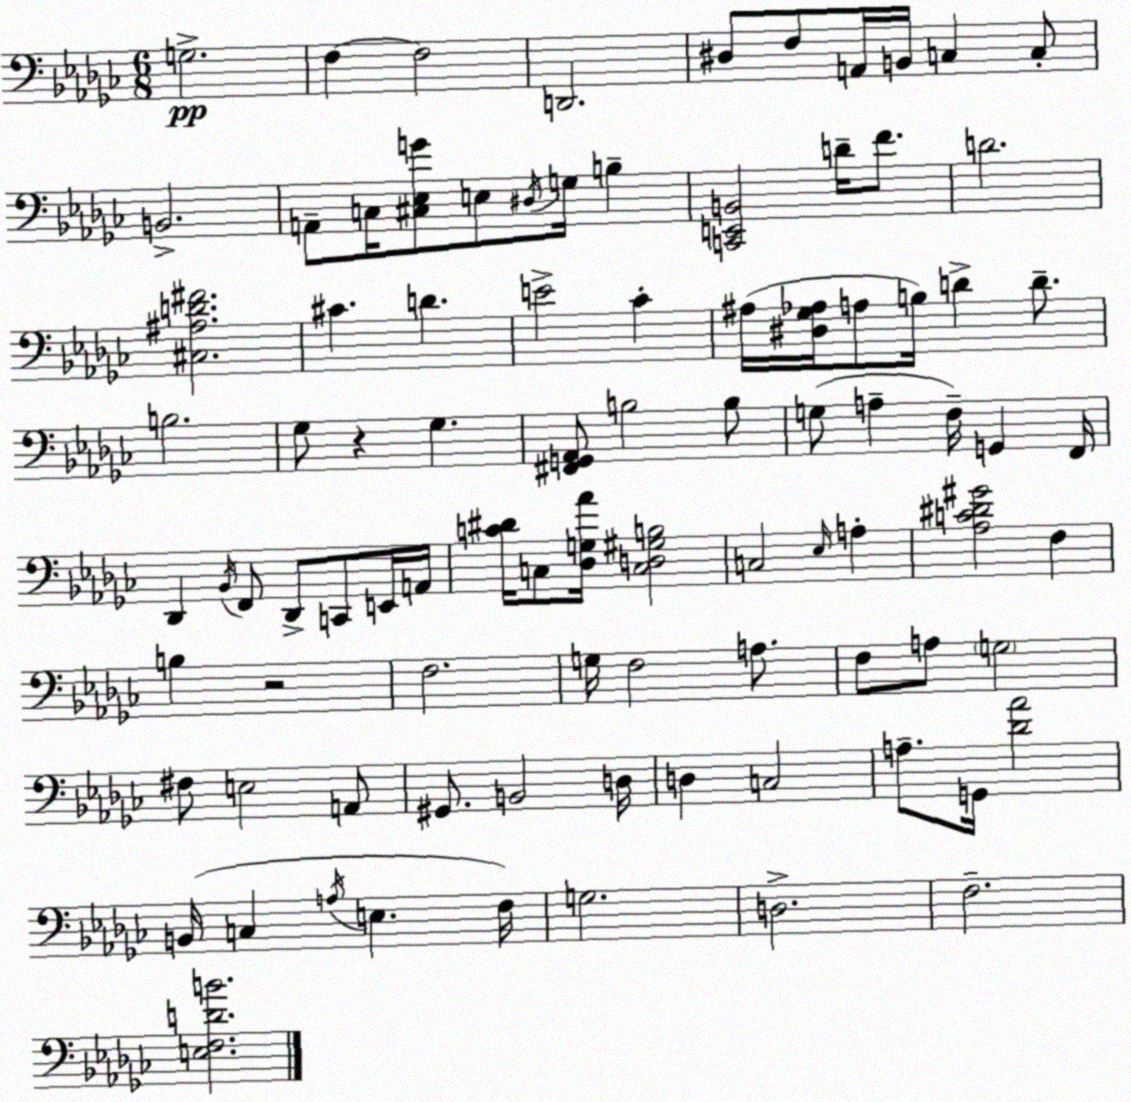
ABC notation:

X:1
T:
M:6/8
L:1/8
K:Ebm clef=bass
!pp!!accent!=G,6 | F,2- F,4 | =D,,6 | ^D, F, =A,,/2 =B,,/2 =C,2 .=C, |
!accent!=B,,6 | !tenuto!=A,, =C,/2 [^C,E,=G] =E, {/^D,/2} =G,/2 !tenuto!=B,2 | [=C,,=E,,=B,,]4 !tenuto!=D/2 F3/2 | =D6 |
[^C,^A,=D^F]6 | ^C3 =D3 | !accent!=E4 .C2 | (^A,/2 [^D,G,_A,]/2 =A, =B,/2) !accent!=D2 !tenuto!=D3/2 |
=B,6 | G, z2 G,3 | [^F,,=G,,A,,] =B,4 =B, | (=G, !tenuto!=A,2 !tenuto!F,/2) =G,,2 F,,/2 |
D,,2 {/B,,/2} F,, !accent!D,, =C,, =E,,/2 =A,,/2 | [=C^D]/2 =C, [_D,=G,A]/2 [=C,=D,^G,=B,]4 | =C,4 {E,/2} .=A,2 | [A,=C^D^G]4 F,2 |
=B,2 z4 | F,6 | =G,/2 F,4 =A,3/2 | F, =A, =G,4 |
^F, =E,4 =A,, | ^G,,3/2 =B,,4 =D,/2 | =D,2 =C,4 | !tenuto!=A,3/2 =G,,/2 [D_A]4 |
(=B,,/2 =C,2 {/=A,/2} =E,3 F,/2) | =G,6 | !accent!=D,6 | !tenuto!F,6 |
[=E,F,=D=B]6 |]